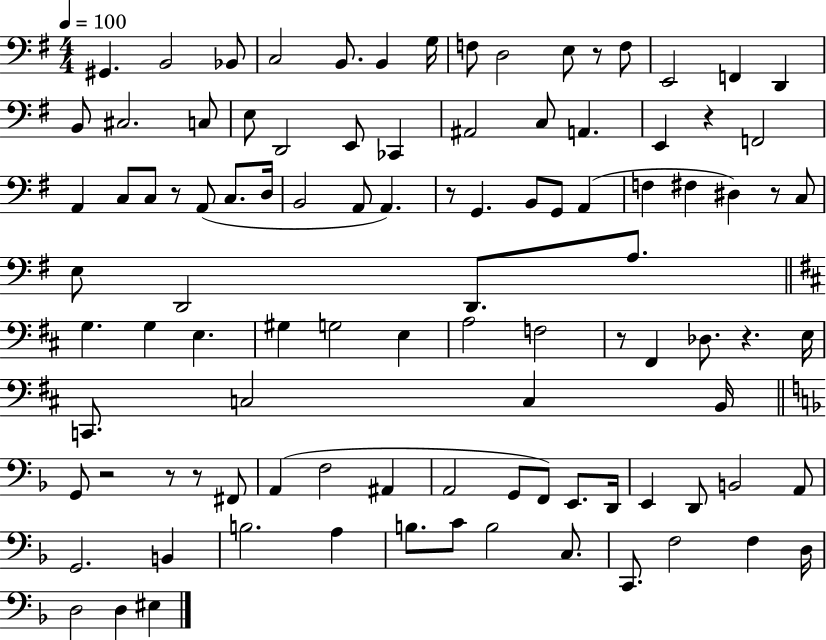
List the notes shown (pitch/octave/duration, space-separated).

G#2/q. B2/h Bb2/e C3/h B2/e. B2/q G3/s F3/e D3/h E3/e R/e F3/e E2/h F2/q D2/q B2/e C#3/h. C3/e E3/e D2/h E2/e Cb2/q A#2/h C3/e A2/q. E2/q R/q F2/h A2/q C3/e C3/e R/e A2/e C3/e. D3/s B2/h A2/e A2/q. R/e G2/q. B2/e G2/e A2/q F3/q F#3/q D#3/q R/e C3/e E3/e D2/h D2/e. A3/e. G3/q. G3/q E3/q. G#3/q G3/h E3/q A3/h F3/h R/e F#2/q Db3/e. R/q. E3/s C2/e. C3/h C3/q B2/s G2/e R/h R/e R/e F#2/e A2/q F3/h A#2/q A2/h G2/e F2/e E2/e. D2/s E2/q D2/e B2/h A2/e G2/h. B2/q B3/h. A3/q B3/e. C4/e B3/h C3/e. C2/e. F3/h F3/q D3/s D3/h D3/q E#3/q